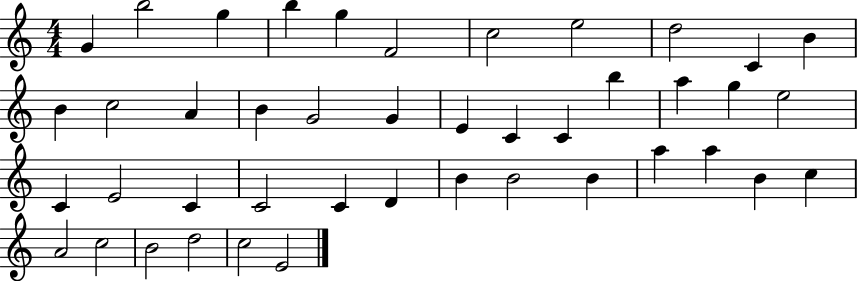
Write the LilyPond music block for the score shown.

{
  \clef treble
  \numericTimeSignature
  \time 4/4
  \key c \major
  g'4 b''2 g''4 | b''4 g''4 f'2 | c''2 e''2 | d''2 c'4 b'4 | \break b'4 c''2 a'4 | b'4 g'2 g'4 | e'4 c'4 c'4 b''4 | a''4 g''4 e''2 | \break c'4 e'2 c'4 | c'2 c'4 d'4 | b'4 b'2 b'4 | a''4 a''4 b'4 c''4 | \break a'2 c''2 | b'2 d''2 | c''2 e'2 | \bar "|."
}